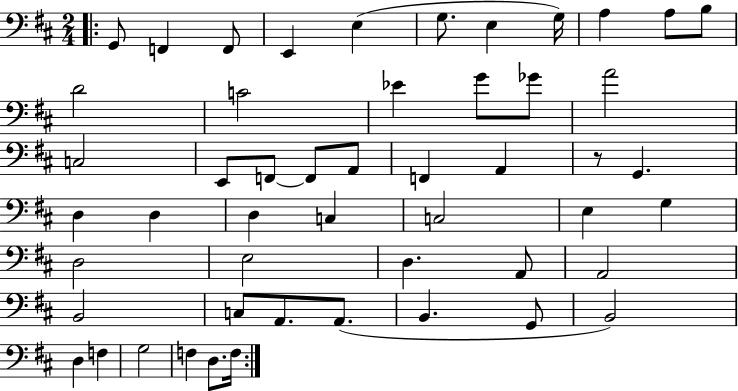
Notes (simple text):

G2/e F2/q F2/e E2/q E3/q G3/e. E3/q G3/s A3/q A3/e B3/e D4/h C4/h Eb4/q G4/e Gb4/e A4/h C3/h E2/e F2/e F2/e A2/e F2/q A2/q R/e G2/q. D3/q D3/q D3/q C3/q C3/h E3/q G3/q D3/h E3/h D3/q. A2/e A2/h B2/h C3/e A2/e. A2/e. B2/q. G2/e B2/h D3/q F3/q G3/h F3/q D3/e. F3/s